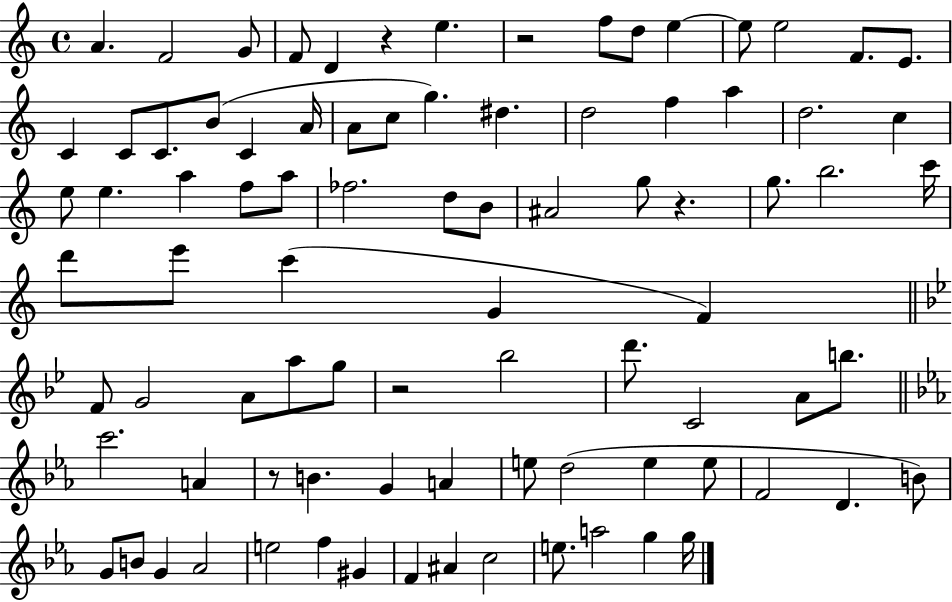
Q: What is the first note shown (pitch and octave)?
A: A4